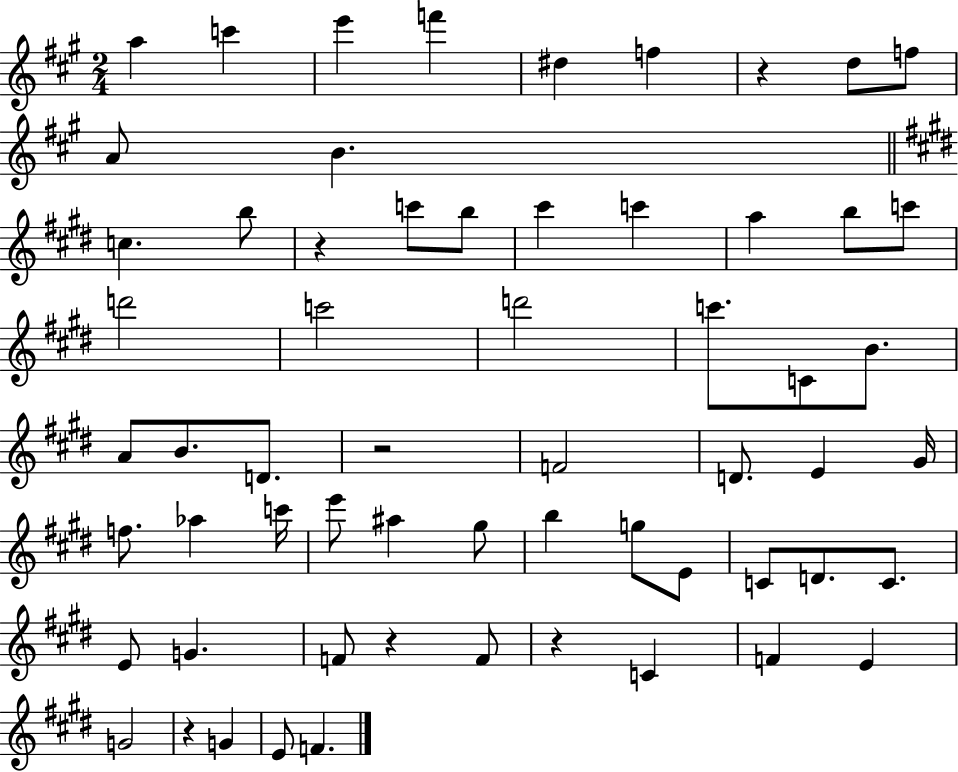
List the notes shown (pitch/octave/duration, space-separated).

A5/q C6/q E6/q F6/q D#5/q F5/q R/q D5/e F5/e A4/e B4/q. C5/q. B5/e R/q C6/e B5/e C#6/q C6/q A5/q B5/e C6/e D6/h C6/h D6/h C6/e. C4/e B4/e. A4/e B4/e. D4/e. R/h F4/h D4/e. E4/q G#4/s F5/e. Ab5/q C6/s E6/e A#5/q G#5/e B5/q G5/e E4/e C4/e D4/e. C4/e. E4/e G4/q. F4/e R/q F4/e R/q C4/q F4/q E4/q G4/h R/q G4/q E4/e F4/q.